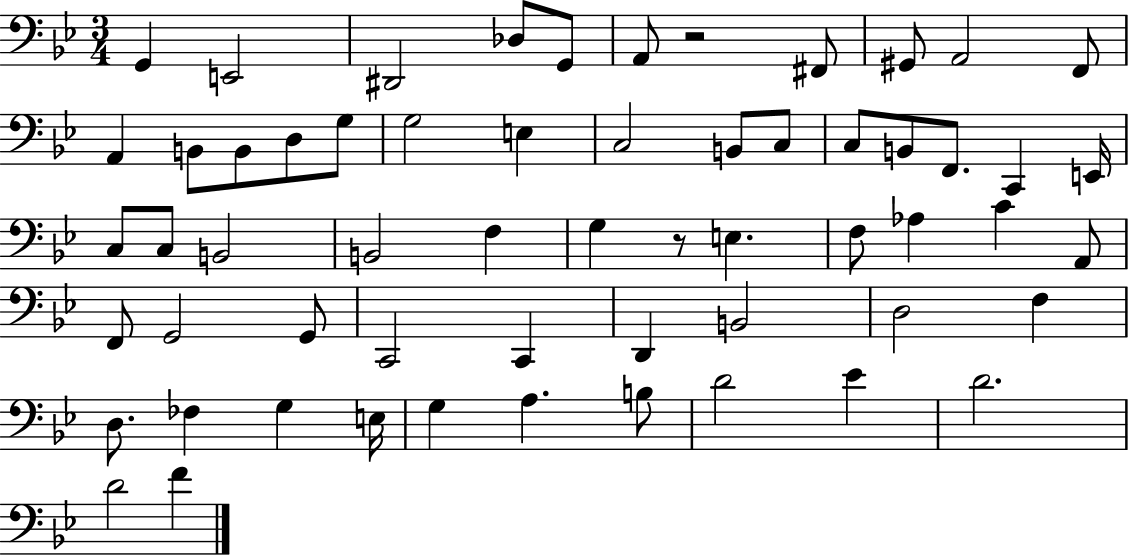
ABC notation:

X:1
T:
M:3/4
L:1/8
K:Bb clef=bass
G,,2 =E,,4 | ^D,,4 _D, G,, | A,, z4 ^F,, | ^G,, A,,4 F,, |
A,,2 =B,, =B,, D, G, | G,4 =E,2 | C,4 =B,, C, | C, =B,, F,,3/2 C,,2 =E,,/2 |
C, C, =B,,4 | =B,,4 F,2 | G,2 z =E,3 | F, _A,2 C2 =A,, |
F,, G,,4 G,, | C,,4 C,,2 | D,,2 =B,,4 | D,4 F,2 |
D,3/2 _F,2 G,2 =E,/2 | G,2 A,3 =B, | D4 E2 | D6 |
D4 F2 |]